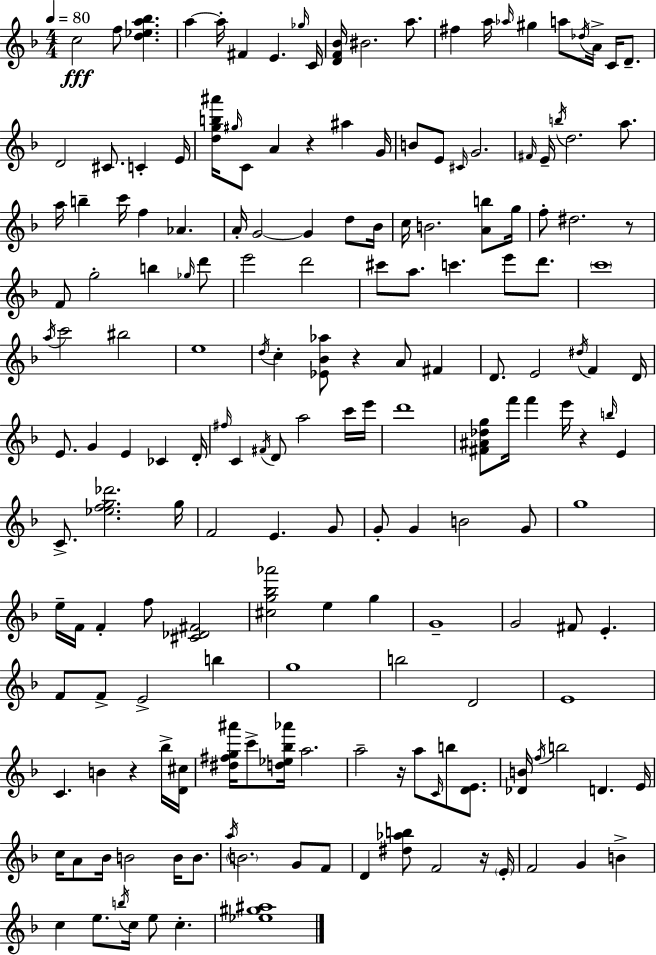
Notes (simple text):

C5/h F5/e [D5,Eb5,A5,Bb5]/q. A5/q A5/s F#4/q E4/q. {Gb5/s} C4/s [D4,F4,Bb4]/s B#4/h. A5/e. F#5/q A5/s {Ab5/s} G#5/q A5/e {Db5/s} A4/s C4/s D4/e. D4/h C#4/e. C4/q E4/s [D5,G5,B5,A#6]/s {G#5/s} C4/e A4/q R/q A#5/q G4/s B4/e E4/e {C#4/s} G4/h. {F#4/s} E4/s {B5/s} D5/h. A5/e. A5/s B5/q C6/s F5/q Ab4/q. A4/s G4/h G4/q D5/e Bb4/s C5/s B4/h. [A4,B5]/e G5/s F5/e D#5/h. R/e F4/e G5/h B5/q {Gb5/s} D6/e E6/h D6/h C#6/e A5/e. C6/q. E6/e D6/e. C6/w {A5/s} C6/h B#5/h E5/w {D5/s} C5/q [Eb4,Bb4,Ab5]/e R/q A4/e F#4/q D4/e. E4/h {D#5/s} F4/q D4/s E4/e. G4/q E4/q Cb4/q D4/s {F#5/s} C4/q {F#4/s} D4/e A5/h C6/s E6/s D6/w [F#4,A#4,Db5,G5]/e F6/s F6/q E6/s R/q {B5/s} E4/q C4/e. [Eb5,F5,G5,Db6]/h. G5/s F4/h E4/q. G4/e G4/e G4/q B4/h G4/e G5/w E5/s F4/s F4/q F5/e [C#4,Db4,F#4]/h [C#5,G5,Bb5,Ab6]/h E5/q G5/q G4/w G4/h F#4/e E4/q. F4/e F4/e E4/h B5/q G5/w B5/h D4/h E4/w C4/q. B4/q R/q Bb5/s [D4,C#5]/s [D#5,F#5,G5,A#6]/s C6/e [D5,Eb5,Bb5,Ab6]/s A5/h. A5/h R/s A5/e {C4/s} B5/e [D4,E4]/e. [Db4,B4]/s {F5/s} B5/h D4/q. E4/s C5/s A4/e Bb4/s B4/h B4/s B4/e. {A5/s} B4/h. G4/e F4/e D4/q [D#5,Ab5,B5]/e F4/h R/s E4/s F4/h G4/q B4/q C5/q E5/e. {B5/s} C5/s E5/e C5/q. [Eb5,G#5,A#5]/w